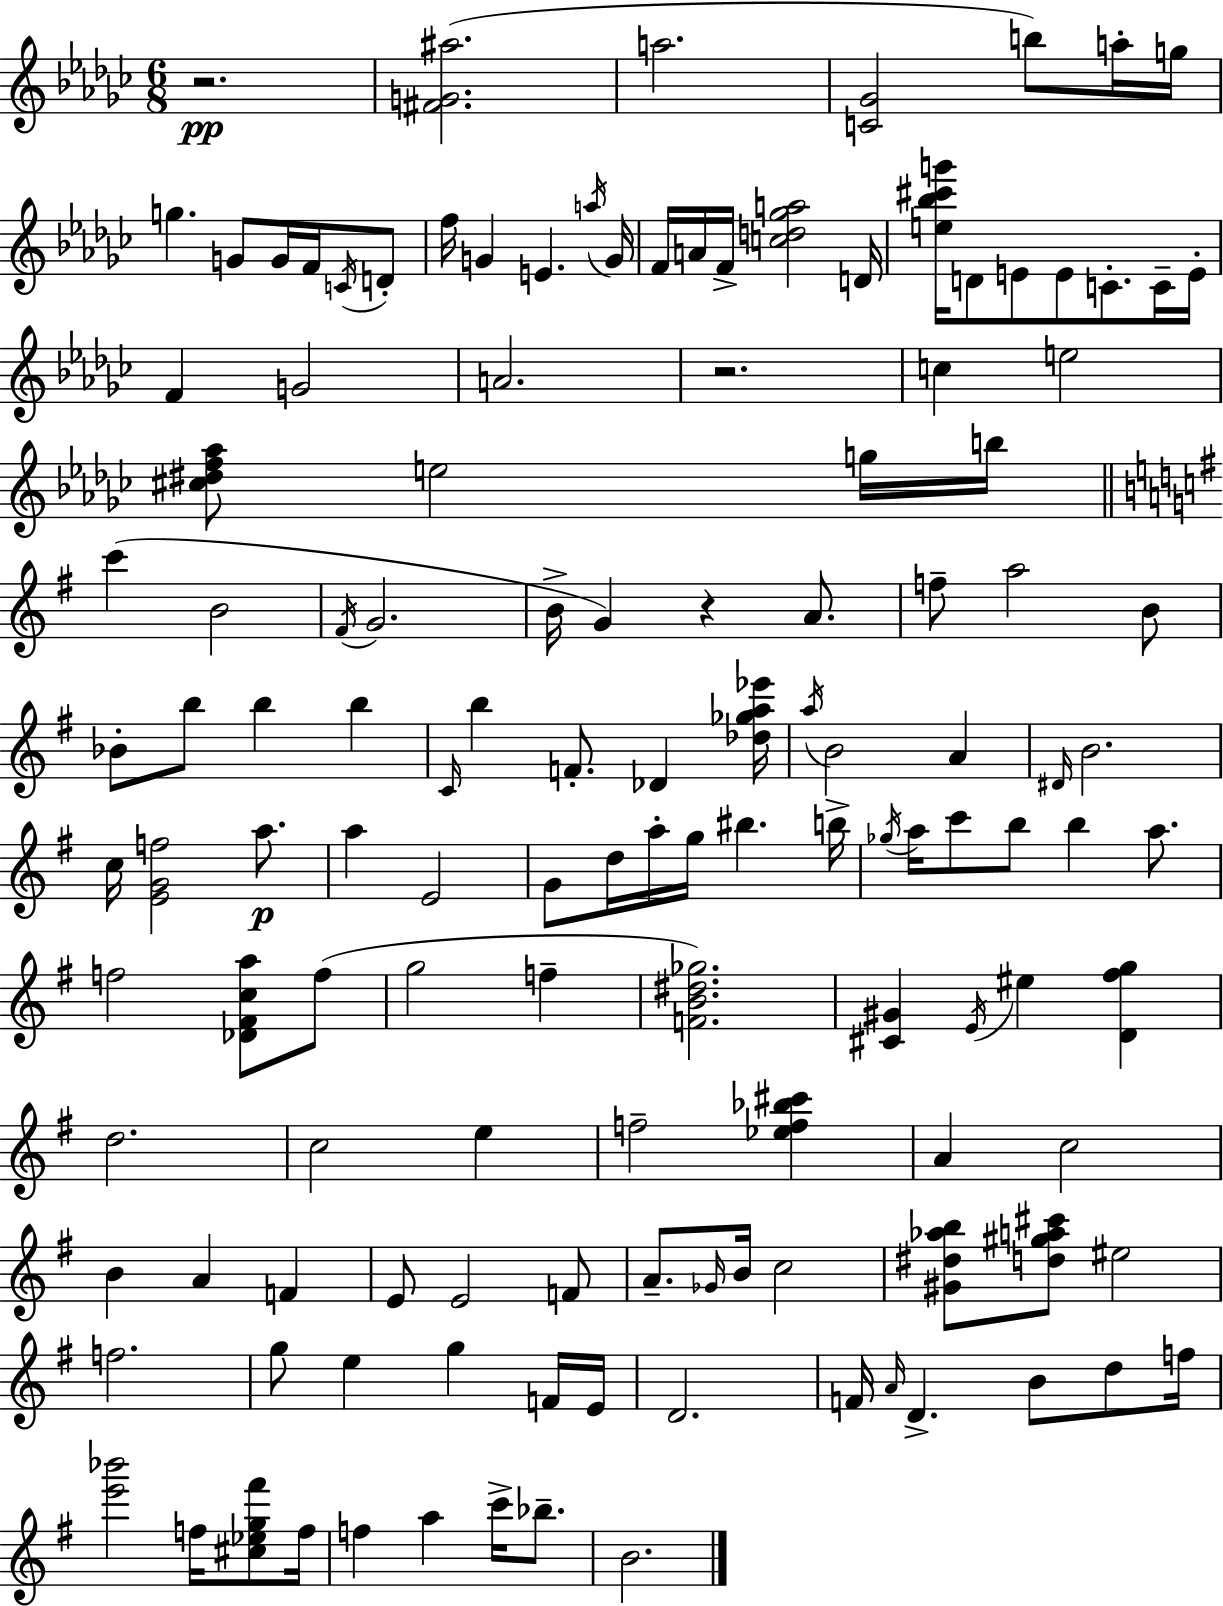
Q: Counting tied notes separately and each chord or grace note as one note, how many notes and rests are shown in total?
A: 134